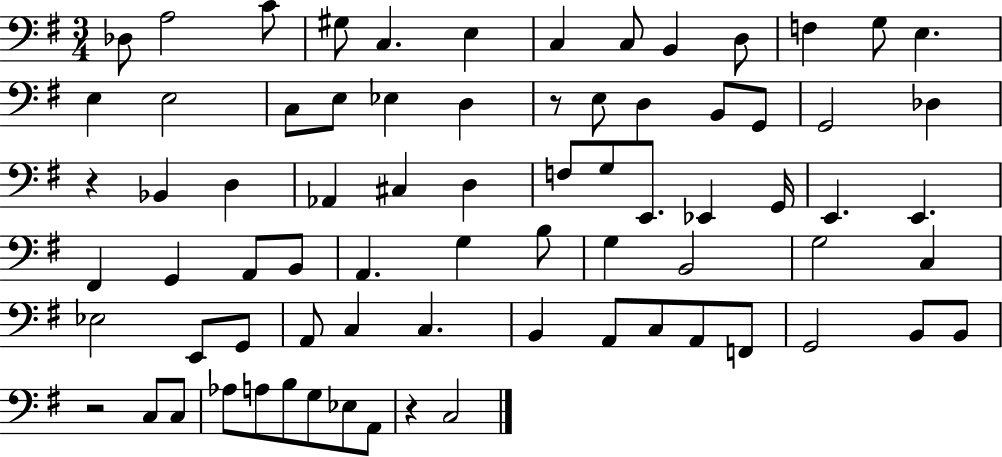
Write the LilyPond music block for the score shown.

{
  \clef bass
  \numericTimeSignature
  \time 3/4
  \key g \major
  des8 a2 c'8 | gis8 c4. e4 | c4 c8 b,4 d8 | f4 g8 e4. | \break e4 e2 | c8 e8 ees4 d4 | r8 e8 d4 b,8 g,8 | g,2 des4 | \break r4 bes,4 d4 | aes,4 cis4 d4 | f8 g8 e,8. ees,4 g,16 | e,4. e,4. | \break fis,4 g,4 a,8 b,8 | a,4. g4 b8 | g4 b,2 | g2 c4 | \break ees2 e,8 g,8 | a,8 c4 c4. | b,4 a,8 c8 a,8 f,8 | g,2 b,8 b,8 | \break r2 c8 c8 | aes8 a8 b8 g8 ees8 a,8 | r4 c2 | \bar "|."
}